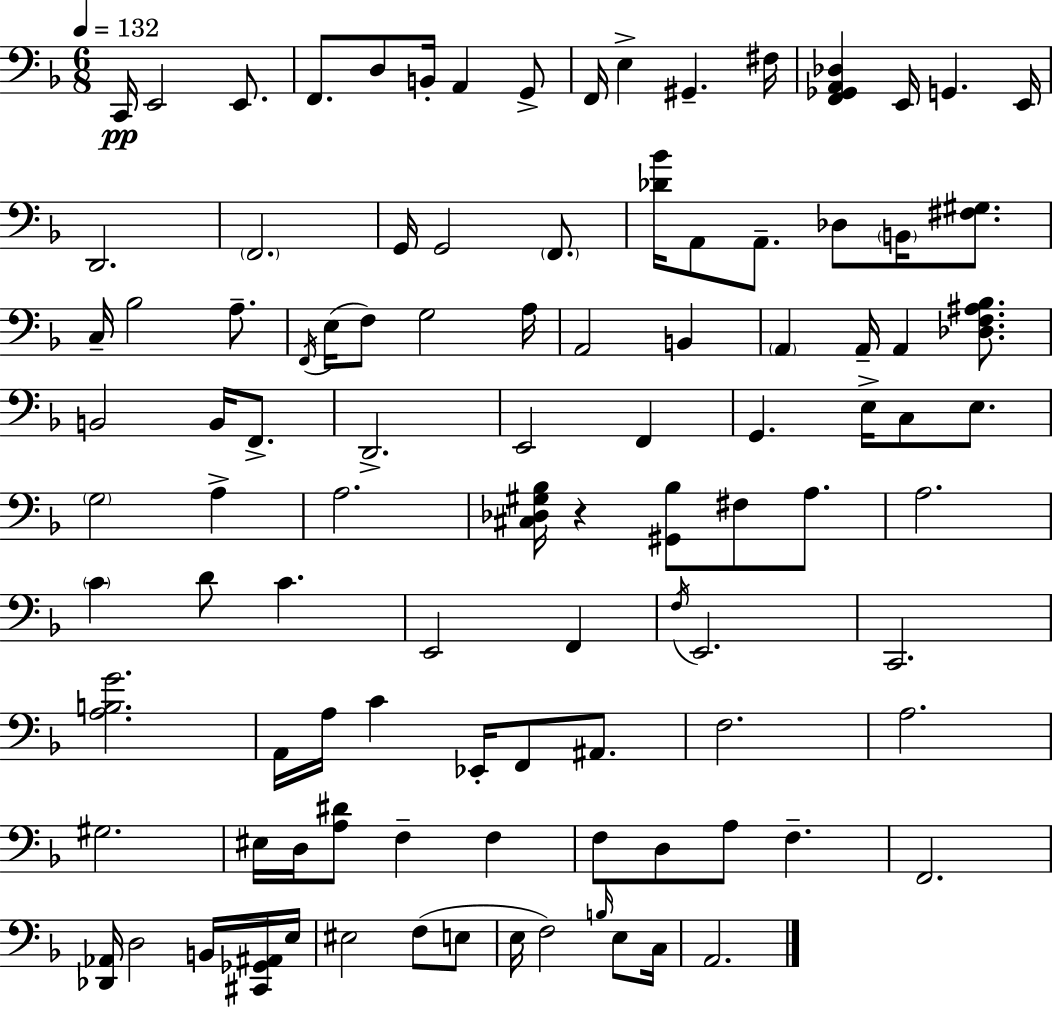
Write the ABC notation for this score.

X:1
T:
M:6/8
L:1/8
Q:1/4=132
K:Dm clef=bass
!pp!C,,/2 E,,4 E,,3/2 | F,,3/2 D, .=B,,/2 A,,2 !accent!G,, | F,,/2 !accent!E,2 !tenuto!^G,,3 ^F,/2 | [F,,_G,,A,,_D,]2 E,,/2 =G,,3 E,,/2 |
D,,6 | F,,6 | G,,/2 G,,4 F,,3/2 | [_DB]/2 A,, !tenuto!A,,3/2 _D, =B,,/2 [^F,^G,]3/2 |
!tenuto!C,/2 B,4 !tenuto!A,3/2 | {/F,,/2} (E,/2 F,) G,4 A,/2 | A,,4 =B,,2 | A,,2 !tenuto!A,,/2 A,,2 [_D,F,^A,B,]3/2 |
=B,,4 =B,,/2 !accent!F,,3/2 | !accent!D,,6 | E,,4 F,,2 | G,,3 !accent!E,/2 C, E,3/2 |
G,4 !accent!A,2 | A,6 | [^C,_D,^G,B,]/2 z2 [^G,,B,] ^F, A,3/2 | A,6 |
C2 D C3 | E,,4 F,,2 | {/F,/2} E,,6 | C,,6 |
[A,=B,G]6 | A,,/2 A,/2 C2 ._E,,/2 F,, ^A,,3/2 | F,6 | A,6 |
^G,6 | ^E,/2 D,/2 [A,^D] !tenuto!F,2 F,2 | F, D, A, !tenuto!F,3 | F,,6 |
[_D,,_A,,]/2 =D,4 =B,,/2 [^C,,_G,,^A,,]/2 E,/2 | ^E,4 (F, =E, | E,/2 F,4) {=B,/2} E, C,/2 | A,,6 |]